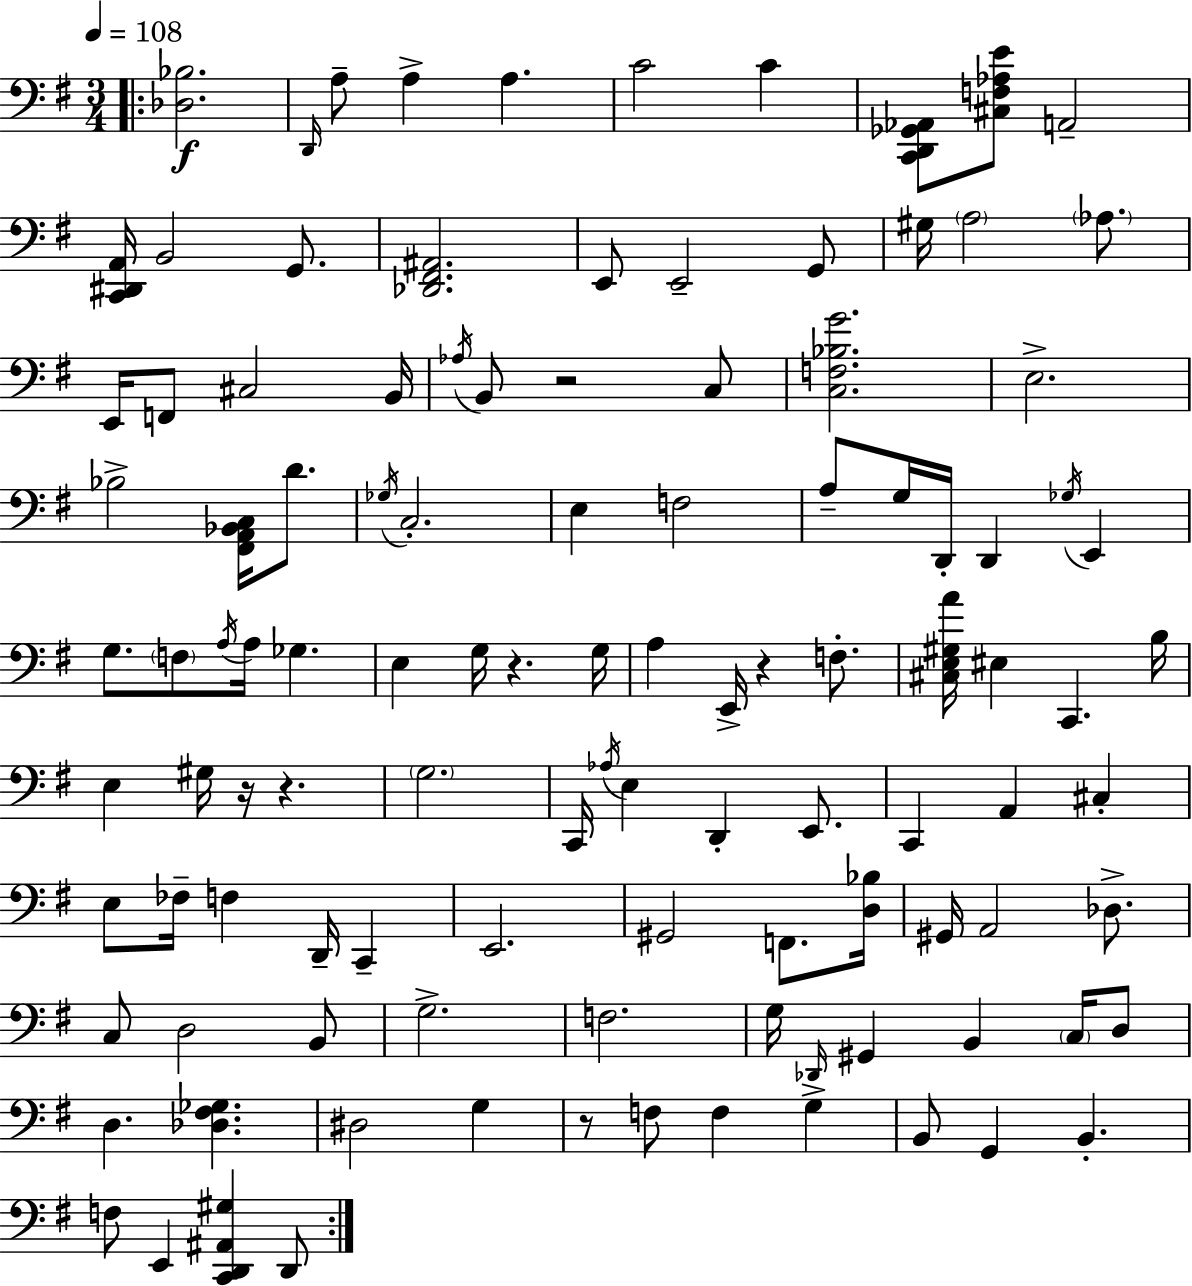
X:1
T:
M:3/4
L:1/8
Q:1/4=108
K:G clef=bass
|: !f![_D,_B,]6 | {D,,/2} !tenuto!A, !accent!A,2 A,3 | C4 C2 | [C,,D,,_G,,_A,,] [^C,=F,_A,E] !tenuto!=A,,4 |
[C,,^D,,A,,]/2 B,,4 G,,3/2 | [_D,,F,,^A,,]6 | E,, !tenuto!E,,4 G,, | ^G,/2 A,4 _A,3/2 |
E,,/2 =F,, ^C,4 B,,/2 | {/_A,/2} B,, z4 C, | [C,=F,_B,G]6 | !accent!E,6 |
!accent!_B,4 [F,,A,,_B,,C,]/2 D3/2 | {/_G,/2} .C,6 | E,2 =F,4 | !tenuto!A, G,/2 .D,,/2 D,,2 {/_G,/2} E,,2 |
G,3/2 =F, {/A,/2} A,/2 _G,3 | E,2 G,/2 z3 G,/2 | A,2 !accent!E,,/2 z2 .=F,3/2 | [^C,E,^G,A]/2 ^E,2 =C,,3 B,/2 |
E,2 ^G,/2 z/2 z3 | G,6 | C,,/2 {/_A,/2} E,2 .D,,2 E,,3/2 | C,,2 A,,2 .^C,2 |
E, !tenuto!_F,/2 =F,2 !tenuto!D,,/2 !tenuto!C,,2 | E,,6 | ^G,,4 =F,,3/2 [D,_B,]/2 | ^G,,/2 A,,4 !accent!_D,3/2 |
C, D,4 B,, | !accent!G,6 | =F,6 | G,/2 {_D,,/2} ^G,,2 B,,2 C,/2 =D, |
D,3 [_D,F,_G,]3 | ^D,4 G,2 | z =F, =F,2 !accent!G,2 | B,, G,,2 .B,,3 |
=F, E,,2 [C,,D,,^A,,^G,]2 D,, :|